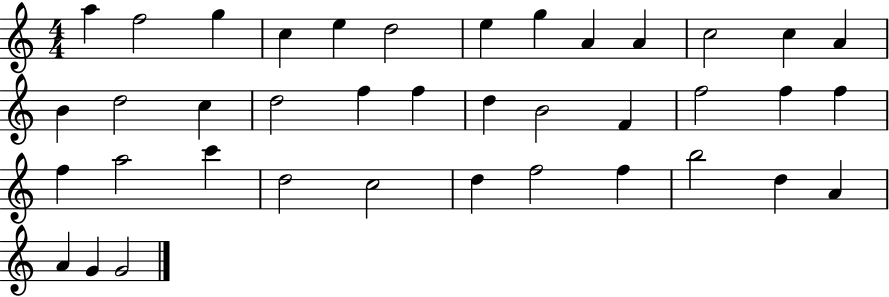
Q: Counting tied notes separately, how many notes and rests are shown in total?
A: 39